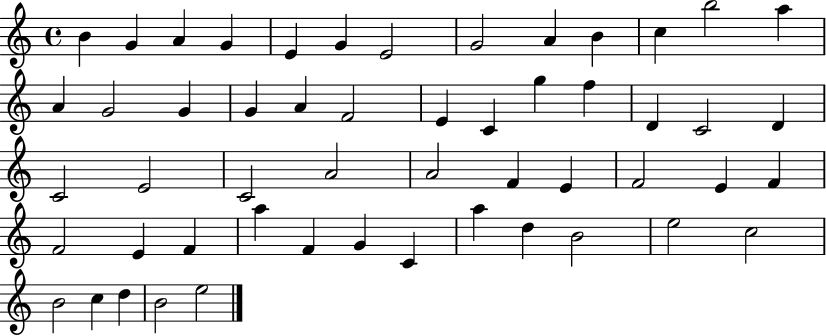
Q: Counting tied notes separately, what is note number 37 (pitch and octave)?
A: F4